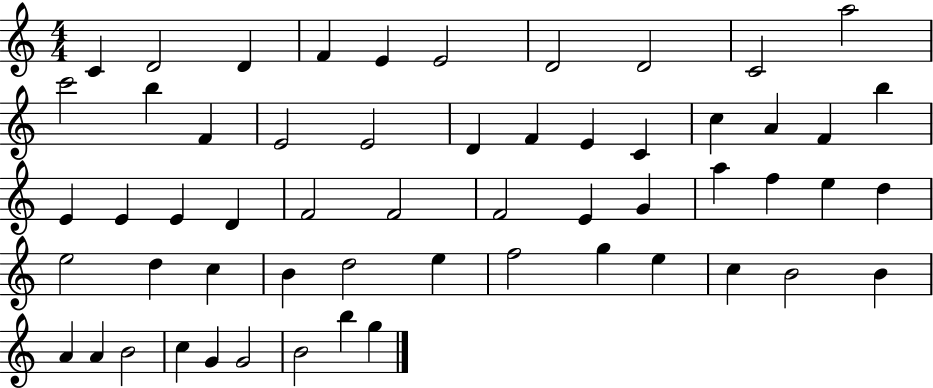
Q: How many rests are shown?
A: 0